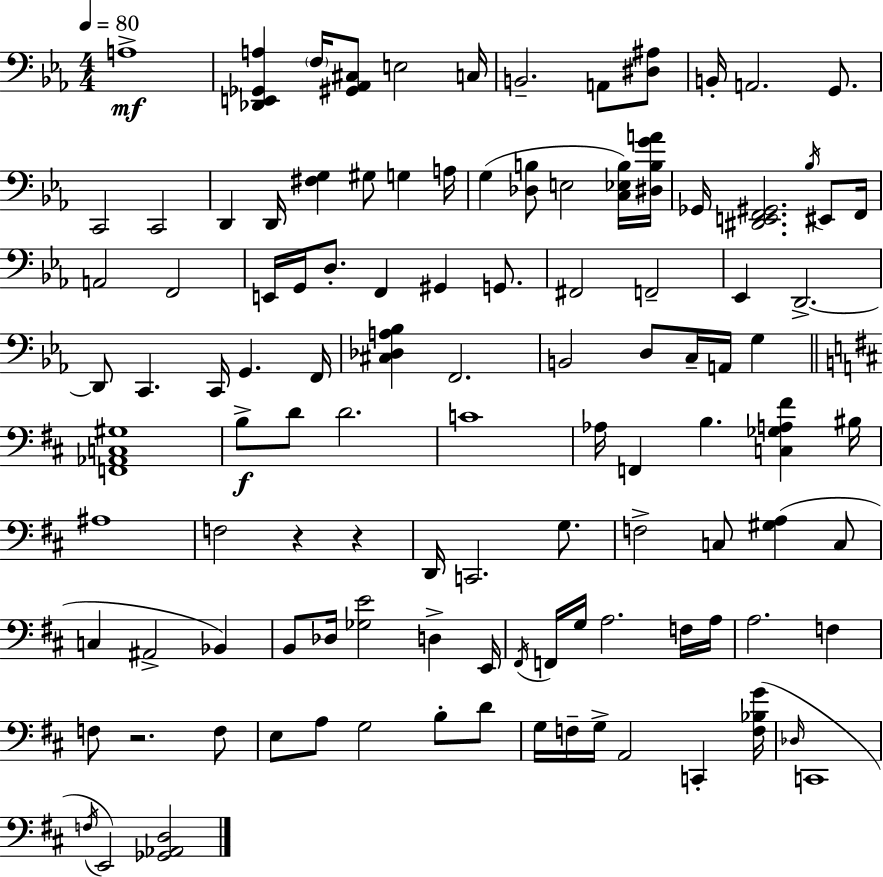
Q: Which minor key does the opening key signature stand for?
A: C minor